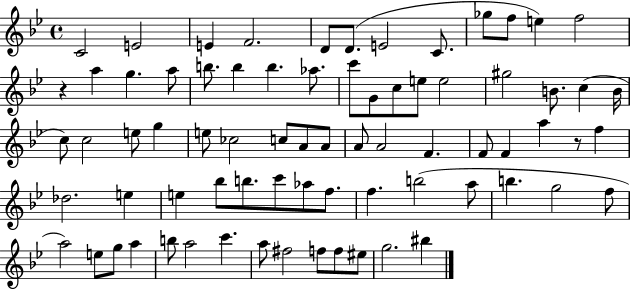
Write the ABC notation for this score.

X:1
T:
M:C
L:1/8
K:Bb
C4 =E4 | =E2 F6 | D (D3/2 =E4 C3/2 | _g f =e2) f4 |
z2 a2 g3 a | =b3/2 =b2 =b3 _a3/2 | c' G c =e =e4 | ^g4 =B3/2 (c2 =B/2 |
c) c4 =e g2 | =e _c4 =c A A | A A4 F3 | F F2 a2 z f2 |
_d6 =e2 | =e2 b =b3/2 c' _a f3/2 | f3 (=b4 a | =b3 g4 f |
a4) =e g a2 | =b a4 c'3 | a ^f4 =f =f ^e | g6 ^b2 |]